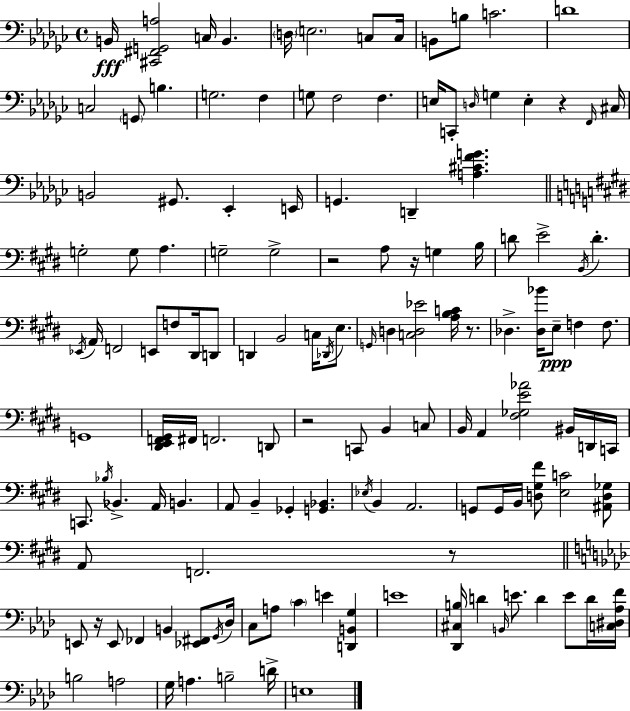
{
  \clef bass
  \time 4/4
  \defaultTimeSignature
  \key ees \minor
  b,16\fff <cis, fis, g, a>2 c16 b,4. | \parenthesize d16 \parenthesize e2. c8 c16 | b,8 b8 c'2. | d'1 | \break c2 \parenthesize g,8 b4. | g2. f4 | g8 f2 f4. | e16 c,8-. \grace { d16 } g4 e4-. r4 \grace { f,16 } cis16 | \break b,2 gis,8. ees,4-. e,16 | g,4. d,4-- <a cis' f' g'>4. | \bar "||" \break \key e \major g2-. g8 a4. | g2-- g2-> | r2 a8 r16 g4 b16 | d'8 e'2-> \acciaccatura { b,16 } d'4.-. | \break \acciaccatura { ees,16 } a,16 f,2 e,8 f8 dis,16 d,8 | d,4 b,2 c16 \acciaccatura { des,16 } e8. | \grace { g,16 } d4 <c d ees'>2 <a b c'>16 r8. | des4.-> <des bes'>16 e8--\ppp f4 f8. | \break g,1 | <dis, e, f, gis,>16 fis,16 f,2. d,8 | r2 c,8 b,4 c8 | b,16 a,4 <fis ges e' aes'>2 bis,16 d,16 c,16 | \break c,8. \acciaccatura { bes16 } bes,4.-> a,16 b,4. | a,8 b,4-- ges,4-. <g, bes,>4. | \acciaccatura { ees16 } b,4 a,2. | g,8 g,16 b,16 <d gis fis'>8 <e c'>2 <ais, d ges>8 | \break a,8 f,2. r8 | \bar "||" \break \key f \minor e,8 r16 e,8 fes,4 b,4 <ees, fis,>8 \acciaccatura { g,16 } des16 | c8 a8 \parenthesize c'4 e'4 <d, b, g>4 | e'1 | <des, cis b>16 d'4 \grace { b,16 } e'8. d'4 e'8 d'16 <c dis aes f'>16 | \break b2 a2 | g16 a4. b2-- d'16-> | e1 | \bar "|."
}